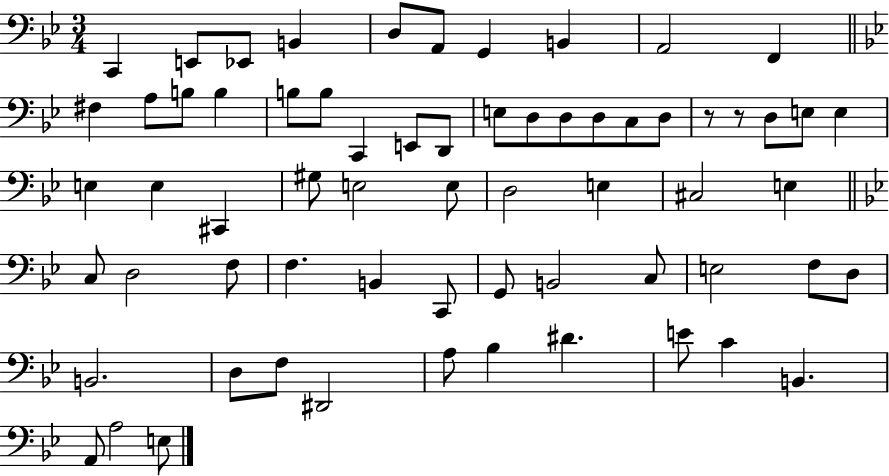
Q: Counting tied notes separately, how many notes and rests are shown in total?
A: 65